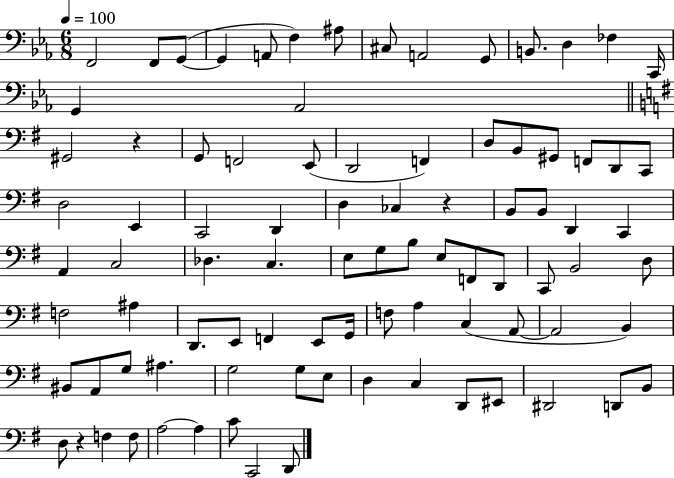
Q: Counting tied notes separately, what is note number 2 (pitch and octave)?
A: F2